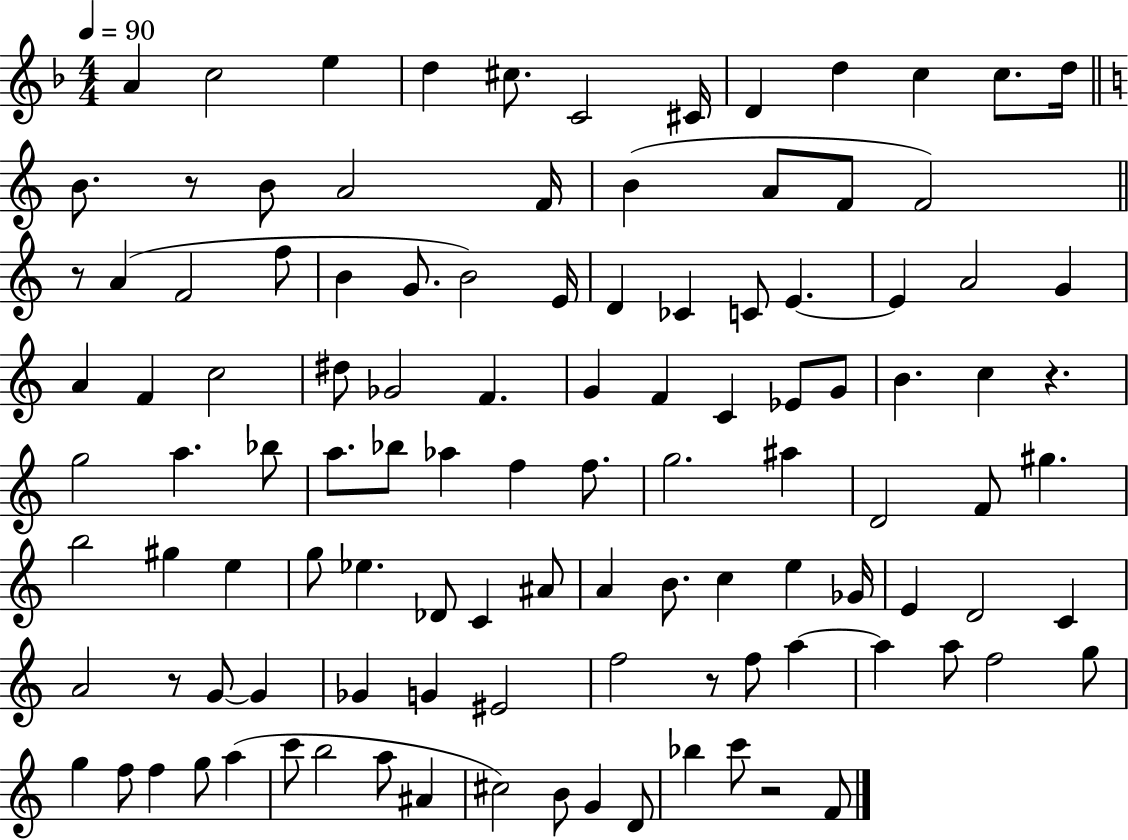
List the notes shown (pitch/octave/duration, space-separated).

A4/q C5/h E5/q D5/q C#5/e. C4/h C#4/s D4/q D5/q C5/q C5/e. D5/s B4/e. R/e B4/e A4/h F4/s B4/q A4/e F4/e F4/h R/e A4/q F4/h F5/e B4/q G4/e. B4/h E4/s D4/q Cb4/q C4/e E4/q. E4/q A4/h G4/q A4/q F4/q C5/h D#5/e Gb4/h F4/q. G4/q F4/q C4/q Eb4/e G4/e B4/q. C5/q R/q. G5/h A5/q. Bb5/e A5/e. Bb5/e Ab5/q F5/q F5/e. G5/h. A#5/q D4/h F4/e G#5/q. B5/h G#5/q E5/q G5/e Eb5/q. Db4/e C4/q A#4/e A4/q B4/e. C5/q E5/q Gb4/s E4/q D4/h C4/q A4/h R/e G4/e G4/q Gb4/q G4/q E#4/h F5/h R/e F5/e A5/q A5/q A5/e F5/h G5/e G5/q F5/e F5/q G5/e A5/q C6/e B5/h A5/e A#4/q C#5/h B4/e G4/q D4/e Bb5/q C6/e R/h F4/e